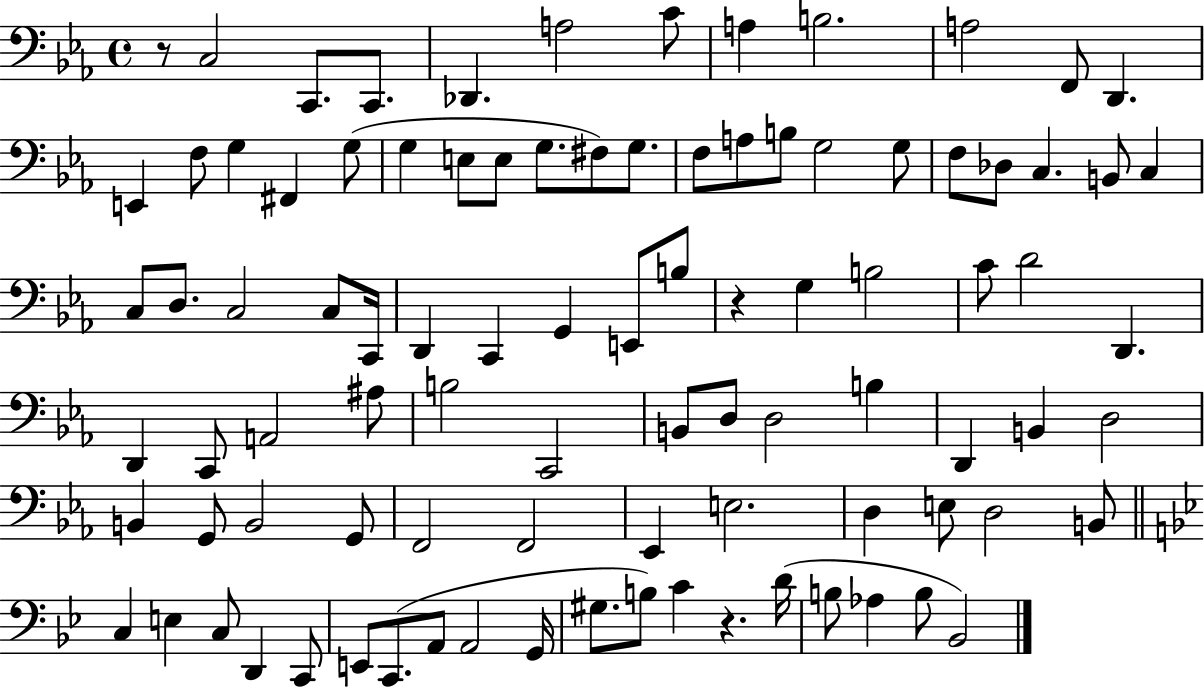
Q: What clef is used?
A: bass